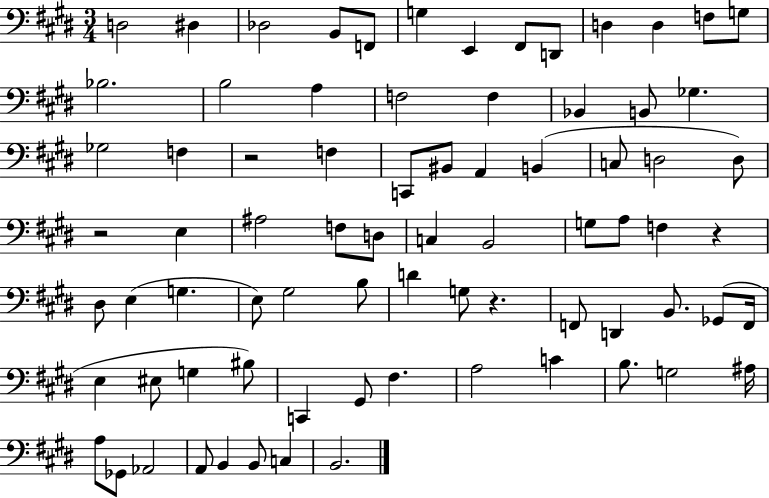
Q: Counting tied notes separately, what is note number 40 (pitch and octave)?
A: F3